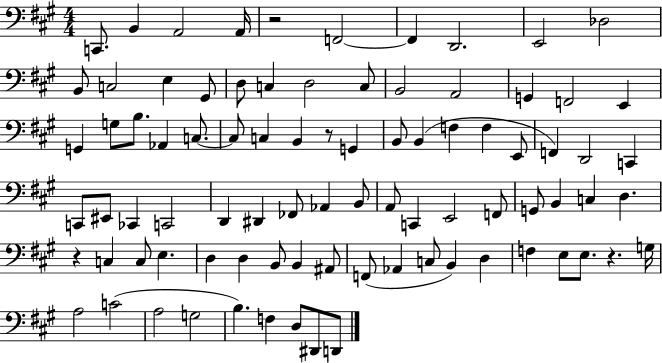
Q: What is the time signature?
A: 4/4